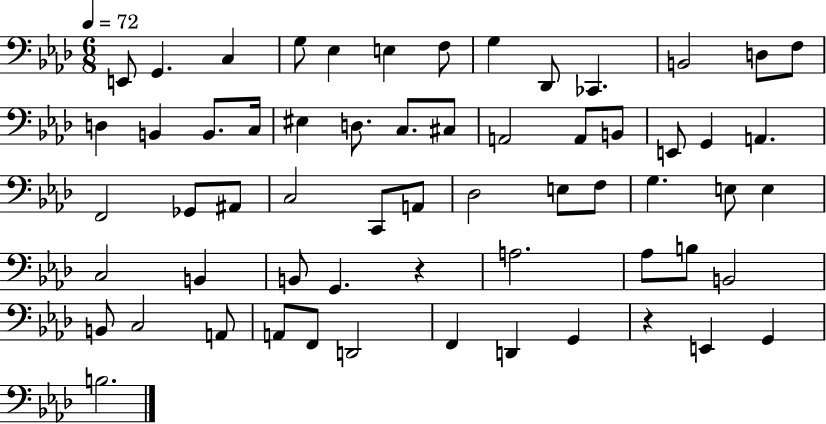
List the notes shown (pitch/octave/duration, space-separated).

E2/e G2/q. C3/q G3/e Eb3/q E3/q F3/e G3/q Db2/e Cb2/q. B2/h D3/e F3/e D3/q B2/q B2/e. C3/s E#3/q D3/e. C3/e. C#3/e A2/h A2/e B2/e E2/e G2/q A2/q. F2/h Gb2/e A#2/e C3/h C2/e A2/e Db3/h E3/e F3/e G3/q. E3/e E3/q C3/h B2/q B2/e G2/q. R/q A3/h. Ab3/e B3/e B2/h B2/e C3/h A2/e A2/e F2/e D2/h F2/q D2/q G2/q R/q E2/q G2/q B3/h.